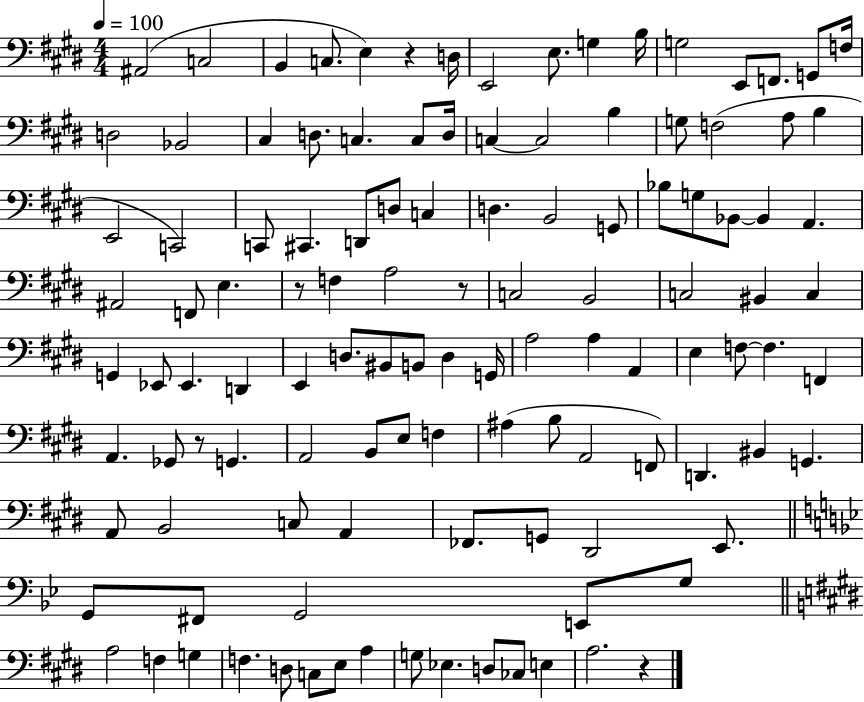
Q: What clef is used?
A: bass